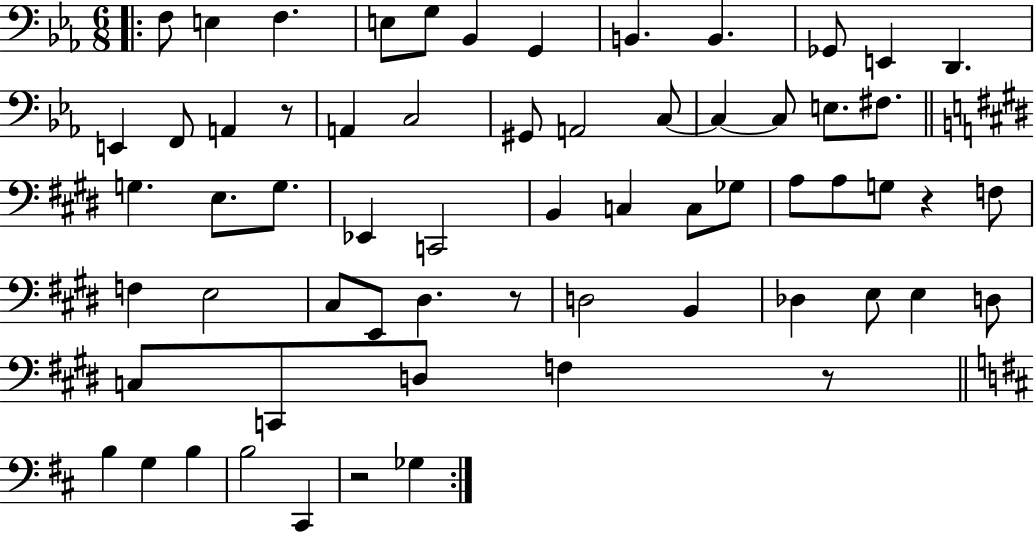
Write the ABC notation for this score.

X:1
T:
M:6/8
L:1/8
K:Eb clef=bass
|: F, =E,2 F,3 | =E, G, B,,2 G,,2 | =B,,3 =B,,3 | _G,, =E,,2 D,,3 |
=E,,2 F,, =A,,2 z | =A,,2 C,4 | ^G,, =A,,4 C,- | C,2- C, =E,3/2 ^F,3/2 ||
K:E clef=bass
=G,3 E,3/2 =G,3/2 | _E,,2 =C,,4 | B,,2 =C,2 =C, _G, | A, A, =G, z2 =F, |
=F,2 E,4 | C, E,, D,3 z | =D,4 B,,2 | _D,2 E, E,2 =D, |
=C, =C,, =D, =F,2 z ||
K:D clef=bass
B,2 G,2 B,2 | B,4 C,,2 | z4 _G,2 :|